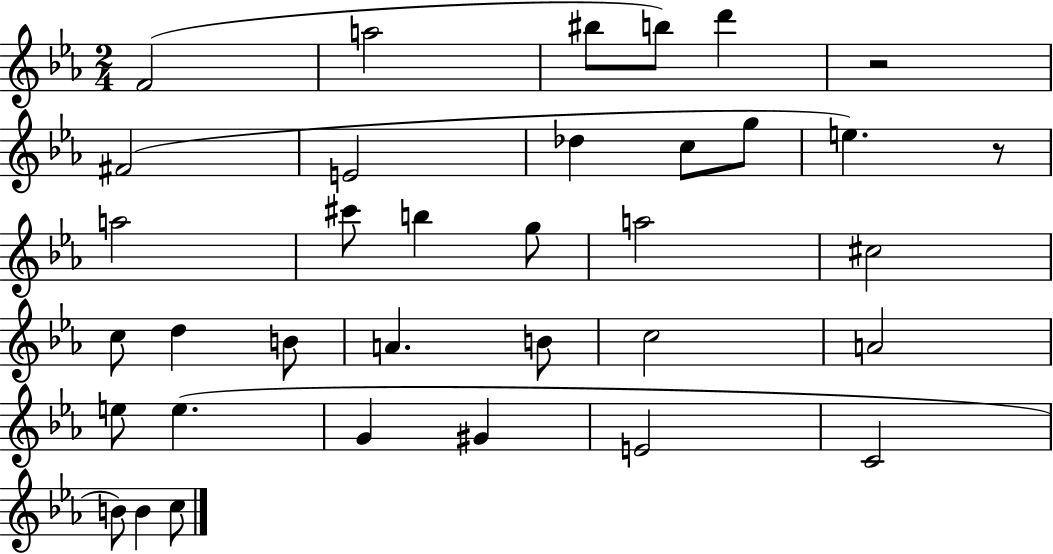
{
  \clef treble
  \numericTimeSignature
  \time 2/4
  \key ees \major
  f'2( | a''2 | bis''8 b''8) d'''4 | r2 | \break fis'2( | e'2 | des''4 c''8 g''8 | e''4.) r8 | \break a''2 | cis'''8 b''4 g''8 | a''2 | cis''2 | \break c''8 d''4 b'8 | a'4. b'8 | c''2 | a'2 | \break e''8 e''4.( | g'4 gis'4 | e'2 | c'2 | \break b'8) b'4 c''8 | \bar "|."
}